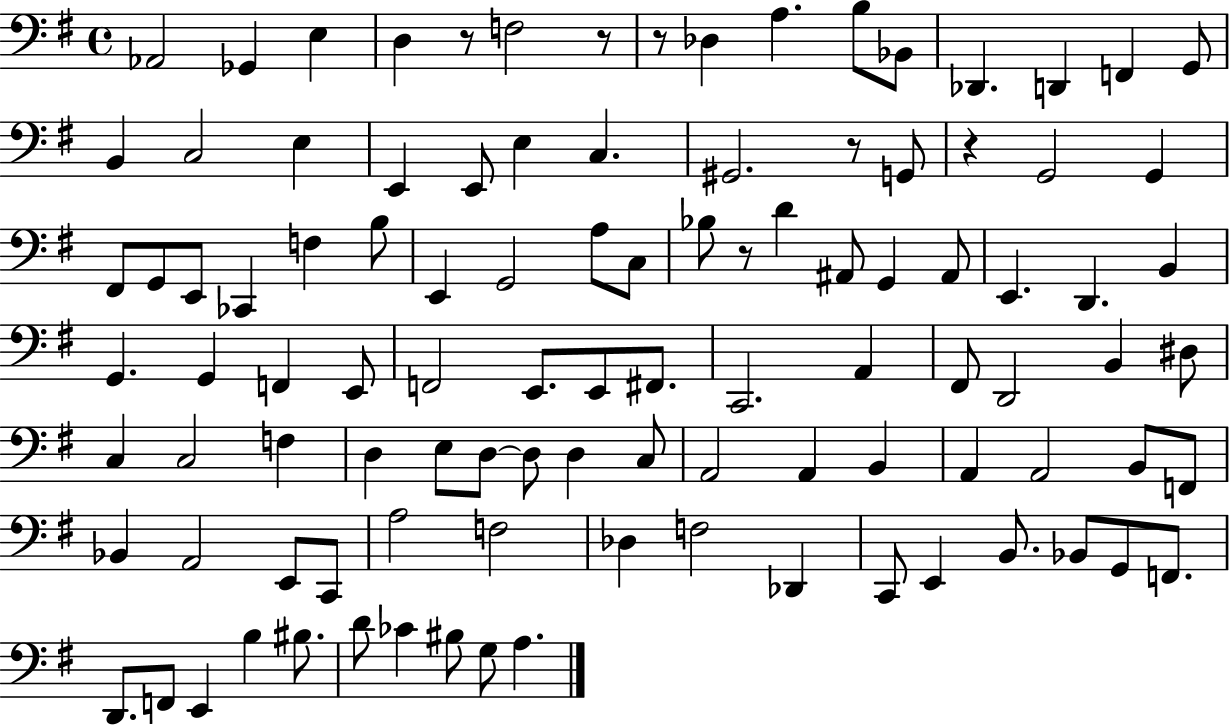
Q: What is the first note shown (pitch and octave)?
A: Ab2